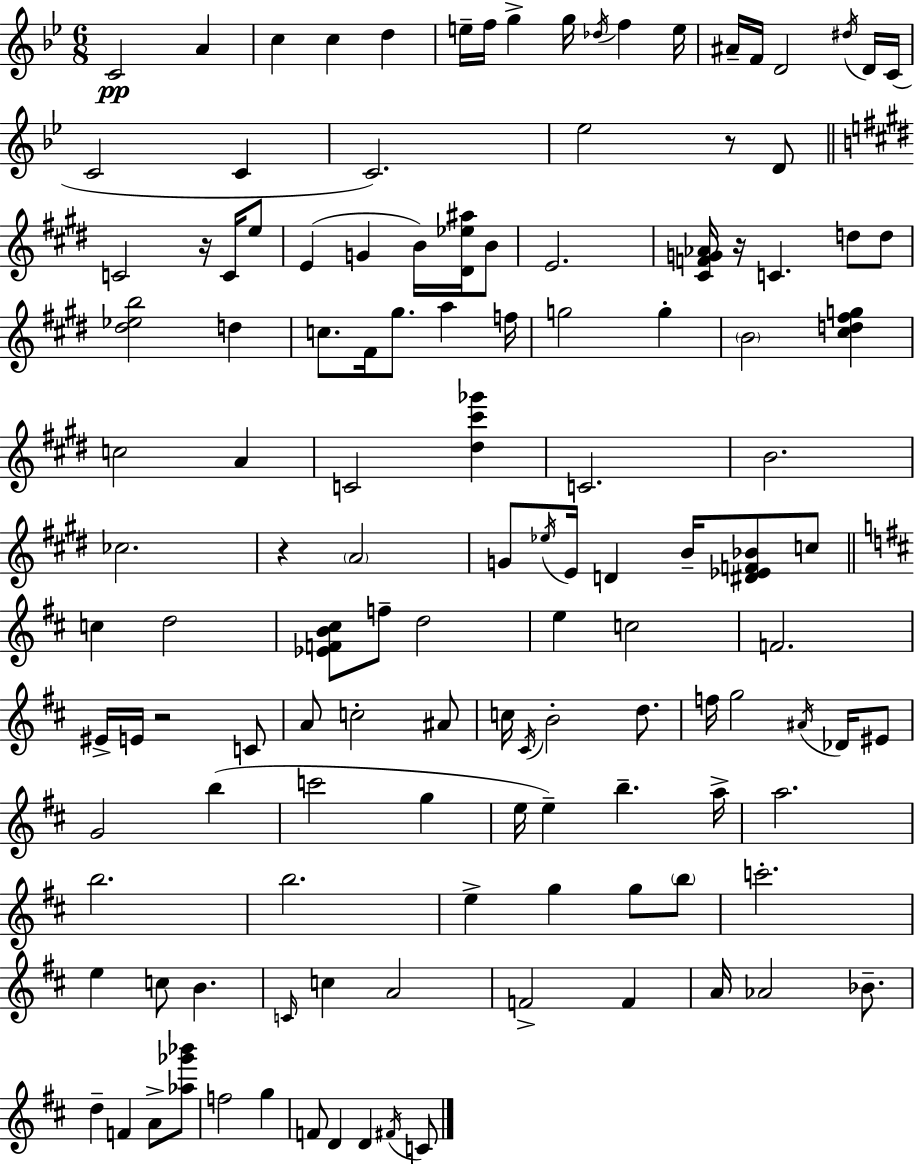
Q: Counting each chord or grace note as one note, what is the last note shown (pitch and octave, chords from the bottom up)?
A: C4